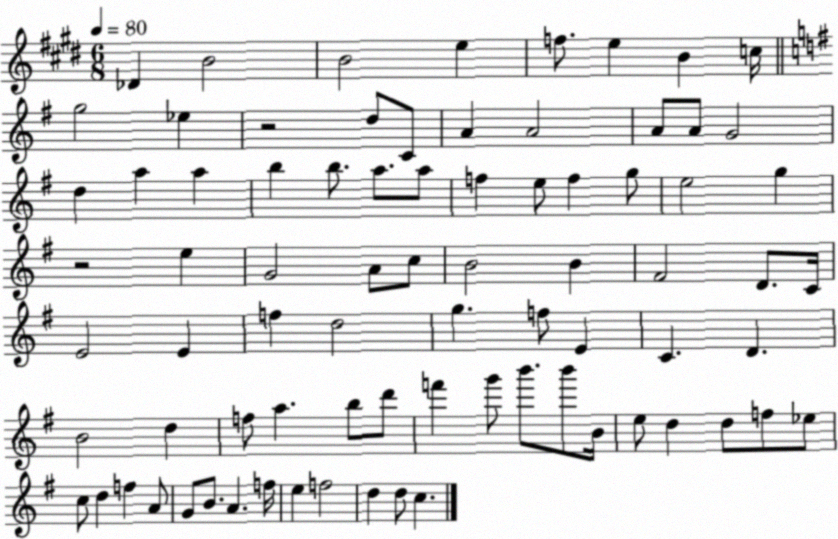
X:1
T:
M:6/8
L:1/8
Q:1/4=80
K:E
_D2 B4 | B4 e2 | =f3/2 e2 B2 =c/2 ||
K:Em
g4 _e2 | z4 d C | A2 A4 | A A G4 |
d2 a2 a2 | b2 b3/2 a3/2 a | =f2 e =f2 g | e4 g2 |
z4 e2 | G4 A c | B4 B2 | F4 D3/2 C/2 |
E4 E2 | =f2 d4 | g3 =f E2 | C3 D3 |
B4 d2 | =f a3 b d' | =f'2 g' b'3/2 b' B/2 | e d2 d =f _e |
c d2 =f2 A | G B3/2 A3 =f/2 | e2 =f4 | d2 d c3 |]